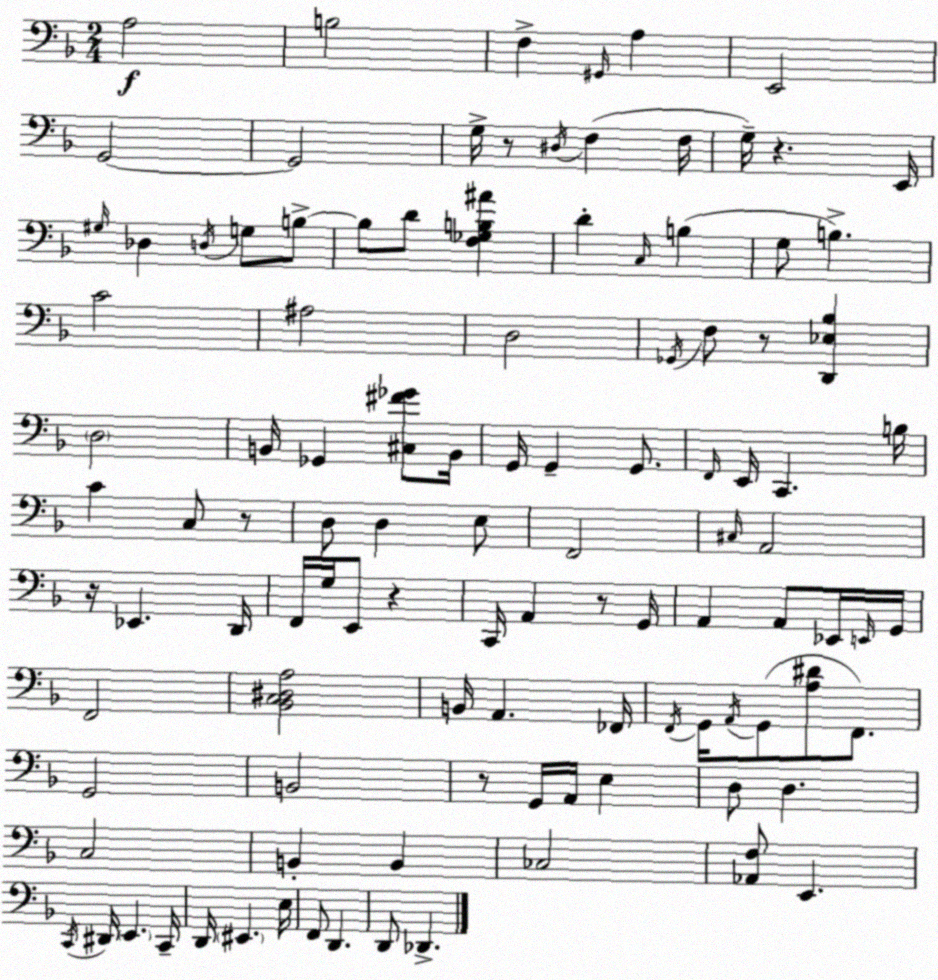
X:1
T:
M:2/4
L:1/8
K:F clef=bass
!f!A,4 | =B,4 | !accent!F,2 {^G,,/2} A,2 | E,,4 |
G,,4- | G,,4 | !accent!G,/2 z {/^D,/2} (F,2 F,/2 | !tenuto!G,/2) z3 E,,/2 |
{^G,/2} _D,2 {/=D,/2} =G, !accent!=B,- | =B, D [F,_G,=B,^A]2 | .D2 {C,/2} (=B,2 | G, !accent!=B,3) |
C4 | ^A,4 | D,4 | {/_G,,/2} F, z [D,,_E,B,]2 |
D,4 | =B,,/2 _G,,2 [^C,^F_G] =B,,/2 | G,,/2 !tenuto!G,,2 G,,3/2 | {F,,/2} E,,/2 C,,3 =B,/2 |
C2 C, z | D, D,2 E, | F,,4 | {^C,/2} A,,4 |
z/2 _E,,3 D,,/2 | F,,/2 G,/2 E,, z2 | C,,/2 A,,2 z G,,/2 | A,,2 A,, _E,,/2 {=E,,/2} G,,/2 |
F,,4 | [B,,C,^D,A,]4 | =B,,/2 A,,3 _F,,/2 | {/F,,/2} G,,/2 {/A,,/2} (G,, [A,^D] F,,3/2) |
G,,4 | =B,,4 | z G,,/2 A,,/2 E,2 | D, D,3 |
C,4 | .=B,,2 =B,,2 | _C,4 | [_A,,F,] E,,3 |
{/C,,/2} ^D,,/2 E,,3 !tenuto!C,,/2 | D,,/2 ^E,,3 =E,/2 | F,, D,,3 | D,, !accent!_D,,3 |]